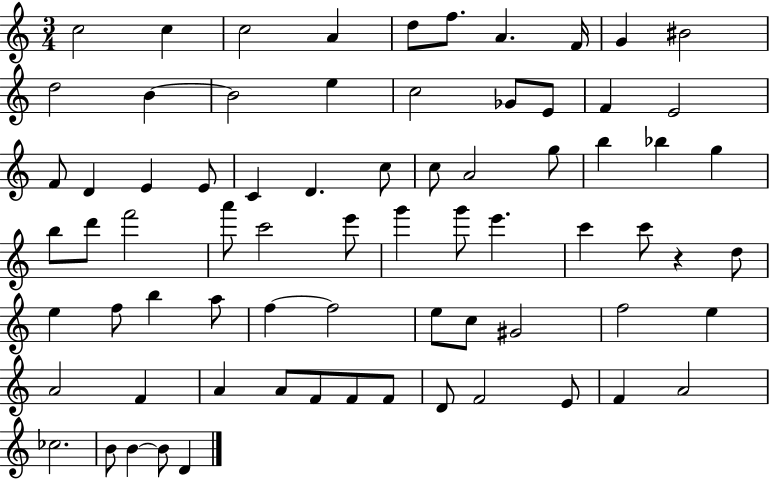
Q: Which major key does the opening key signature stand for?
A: C major